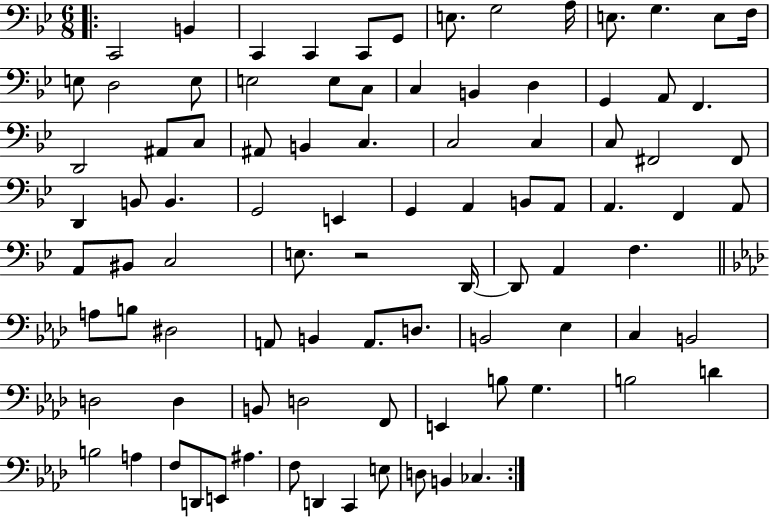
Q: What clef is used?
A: bass